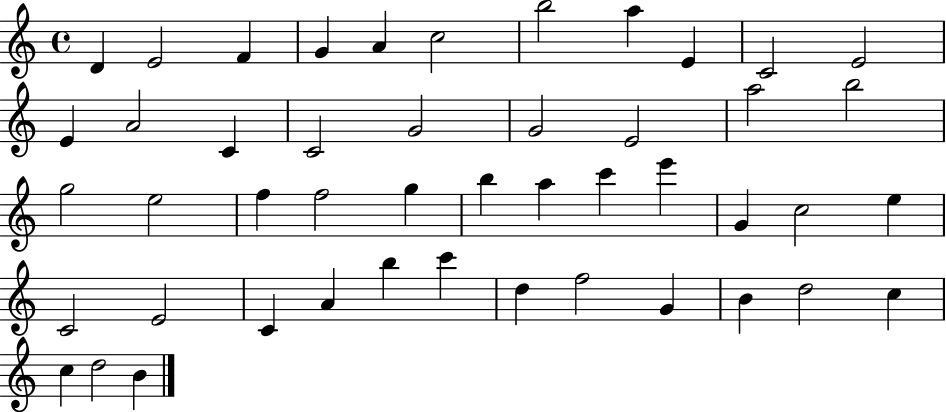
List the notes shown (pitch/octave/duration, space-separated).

D4/q E4/h F4/q G4/q A4/q C5/h B5/h A5/q E4/q C4/h E4/h E4/q A4/h C4/q C4/h G4/h G4/h E4/h A5/h B5/h G5/h E5/h F5/q F5/h G5/q B5/q A5/q C6/q E6/q G4/q C5/h E5/q C4/h E4/h C4/q A4/q B5/q C6/q D5/q F5/h G4/q B4/q D5/h C5/q C5/q D5/h B4/q